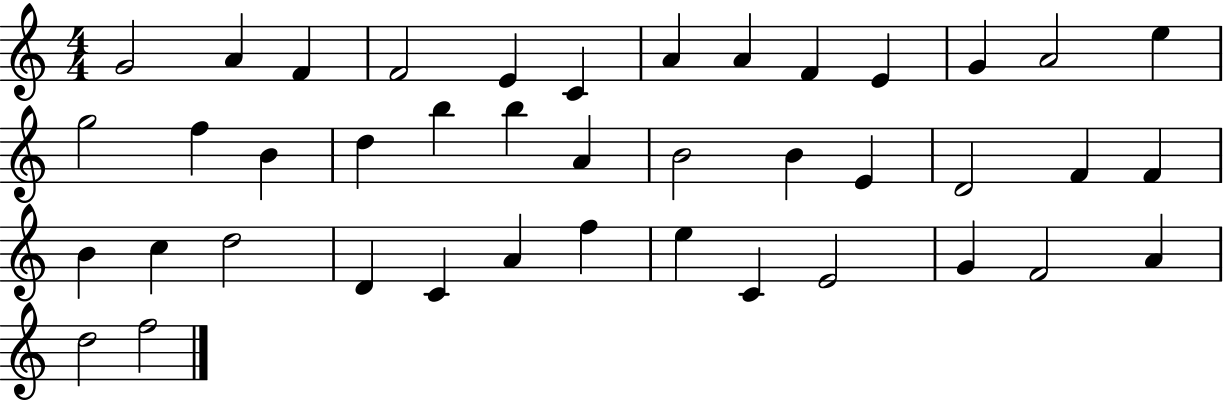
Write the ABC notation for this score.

X:1
T:
M:4/4
L:1/8
K:C
G4 A2 F2 | F4 E2 C2 | A2 A2 F2 E2 | G2 A4 e2 |
g4 f2 B2 | d2 b2 b2 A2 | B4 B2 E2 | D4 F2 F2 |
B2 c2 d4 | D2 C2 A2 f2 | e2 C2 E4 | G2 F4 A2 |
d4 f4 |]